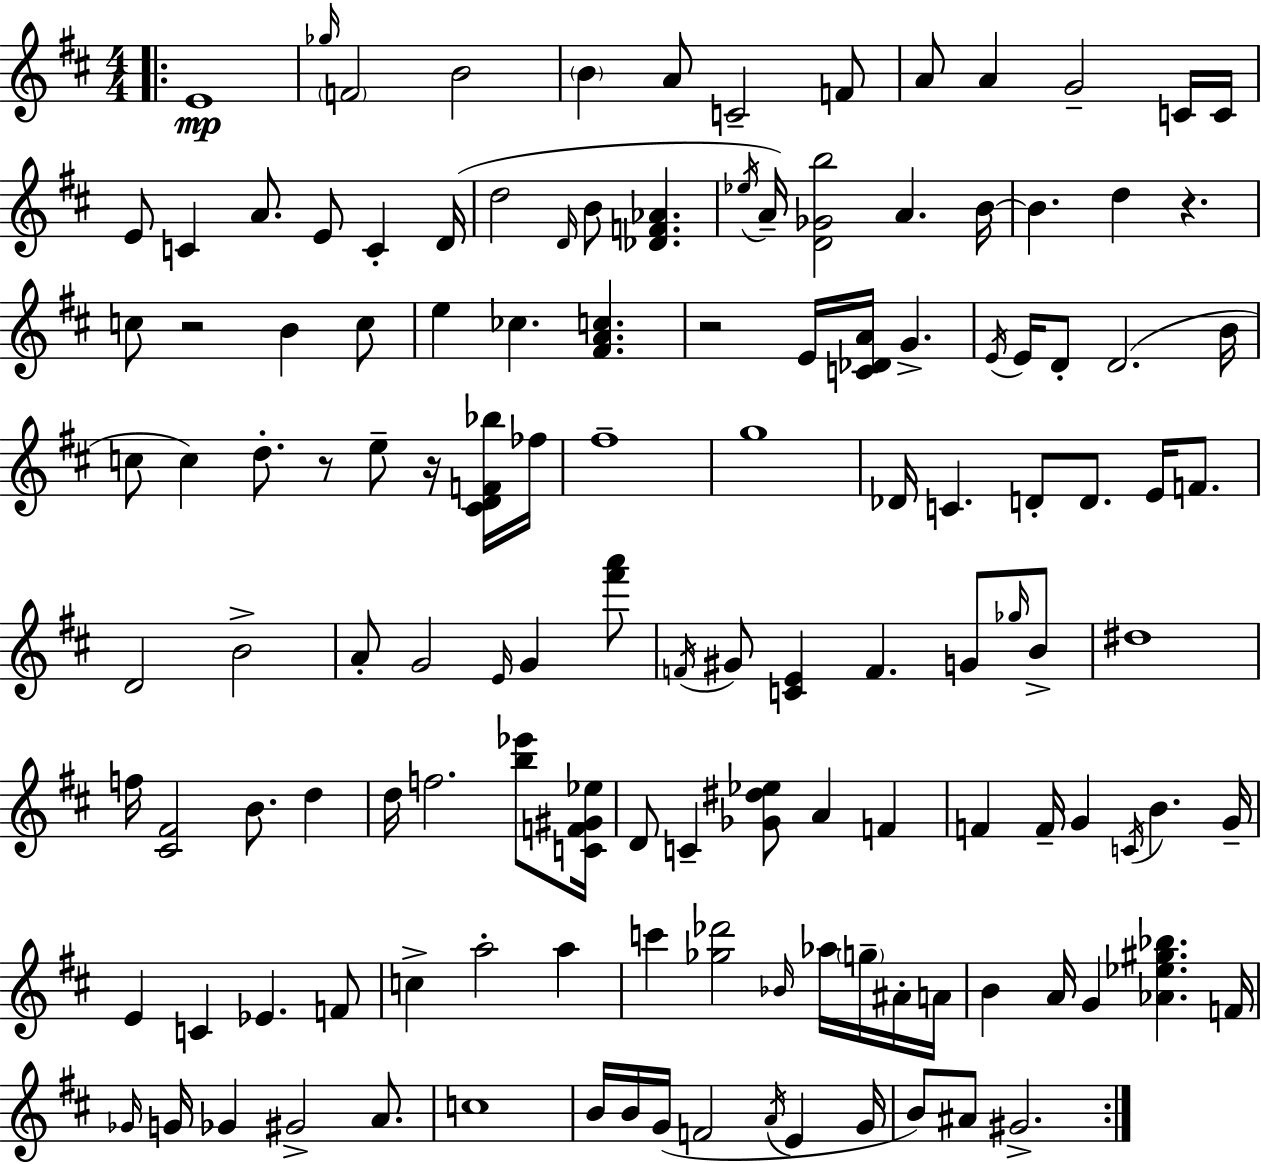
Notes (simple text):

E4/w {Gb5/s} F4/h B4/h B4/q A4/e C4/h F4/e A4/e A4/q G4/h C4/s C4/s E4/e C4/q A4/e. E4/e C4/q D4/s D5/h {D4/s} B4/e [Db4,F4,Ab4]/q. {Eb5/s} A4/s [D4,Gb4,B5]/h A4/q. B4/s B4/q. D5/q R/q. C5/e R/h B4/q C5/e E5/q Cb5/q. [F#4,A4,C5]/q. R/h E4/s [C4,Db4,A4]/s G4/q. {E4/s} E4/s D4/e D4/h. B4/s C5/e C5/q D5/e. R/e E5/e R/s [C#4,D4,F4,Bb5]/s Fb5/s F#5/w G5/w Db4/s C4/q. D4/e D4/e. E4/s F4/e. D4/h B4/h A4/e G4/h {E4/s} G4/q [F#6,A6]/e {F4/s} G#4/e [C4,E4]/q F4/q. G4/e {Gb5/s} B4/e D#5/w F5/s [C#4,F#4]/h B4/e. D5/q D5/s F5/h. [B5,Eb6]/e [C4,F4,G#4,Eb5]/s D4/e C4/q [Gb4,D#5,Eb5]/e A4/q F4/q F4/q F4/s G4/q {C4/s} B4/q. G4/s E4/q C4/q Eb4/q. F4/e C5/q A5/h A5/q C6/q [Gb5,Db6]/h {Bb4/s} Ab5/s G5/s A#4/s A4/s B4/q A4/s G4/q [Ab4,Eb5,G#5,Bb5]/q. F4/s {Gb4/s} G4/s Gb4/q G#4/h A4/e. C5/w B4/s B4/s G4/s F4/h {A4/s} E4/q G4/s B4/e A#4/e G#4/h.